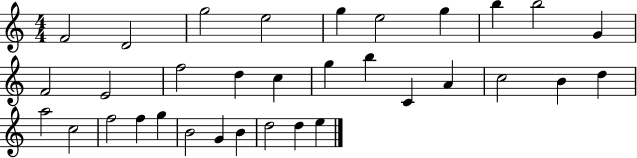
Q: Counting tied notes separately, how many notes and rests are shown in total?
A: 33